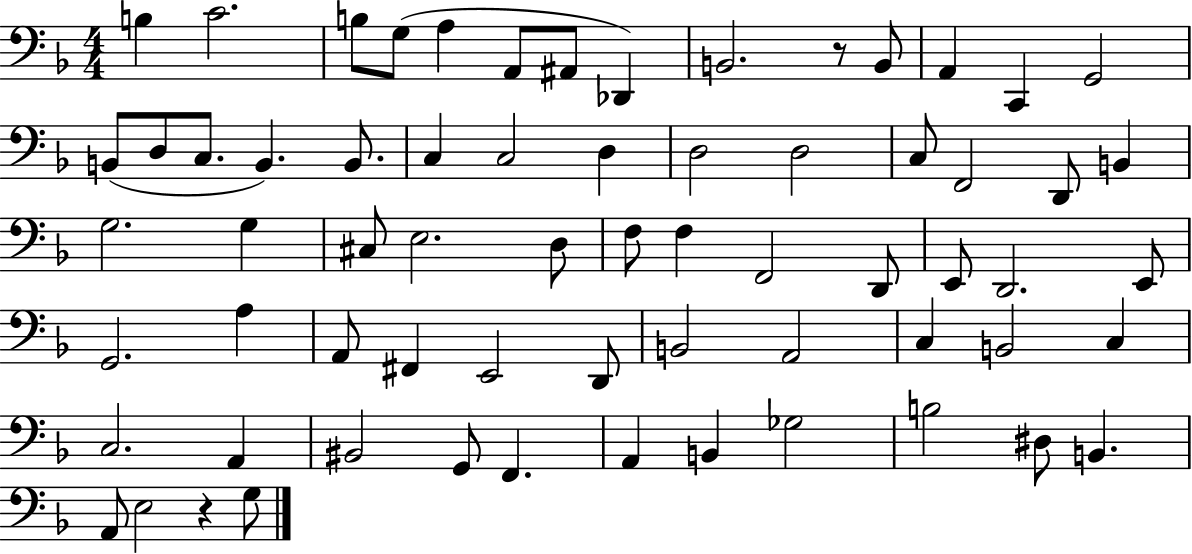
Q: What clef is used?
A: bass